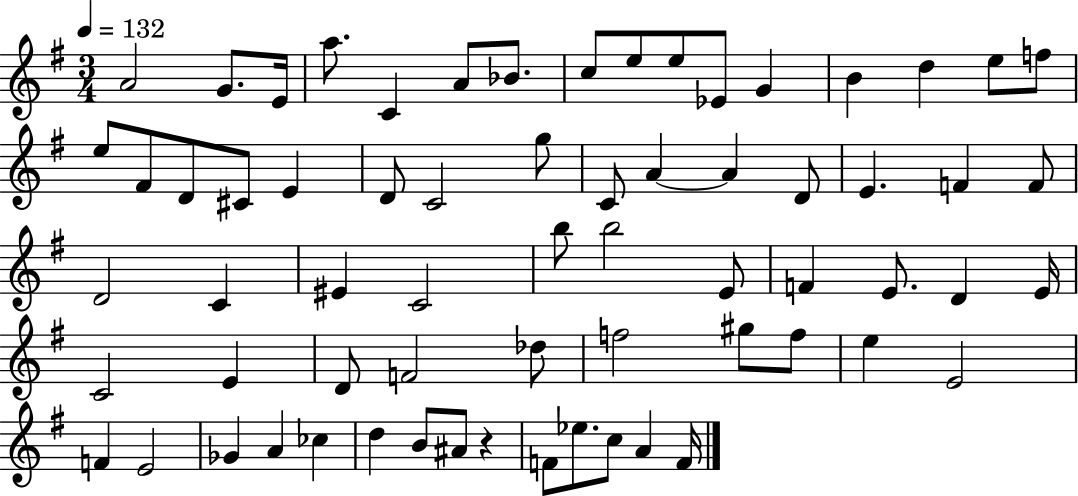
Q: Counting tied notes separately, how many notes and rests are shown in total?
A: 66